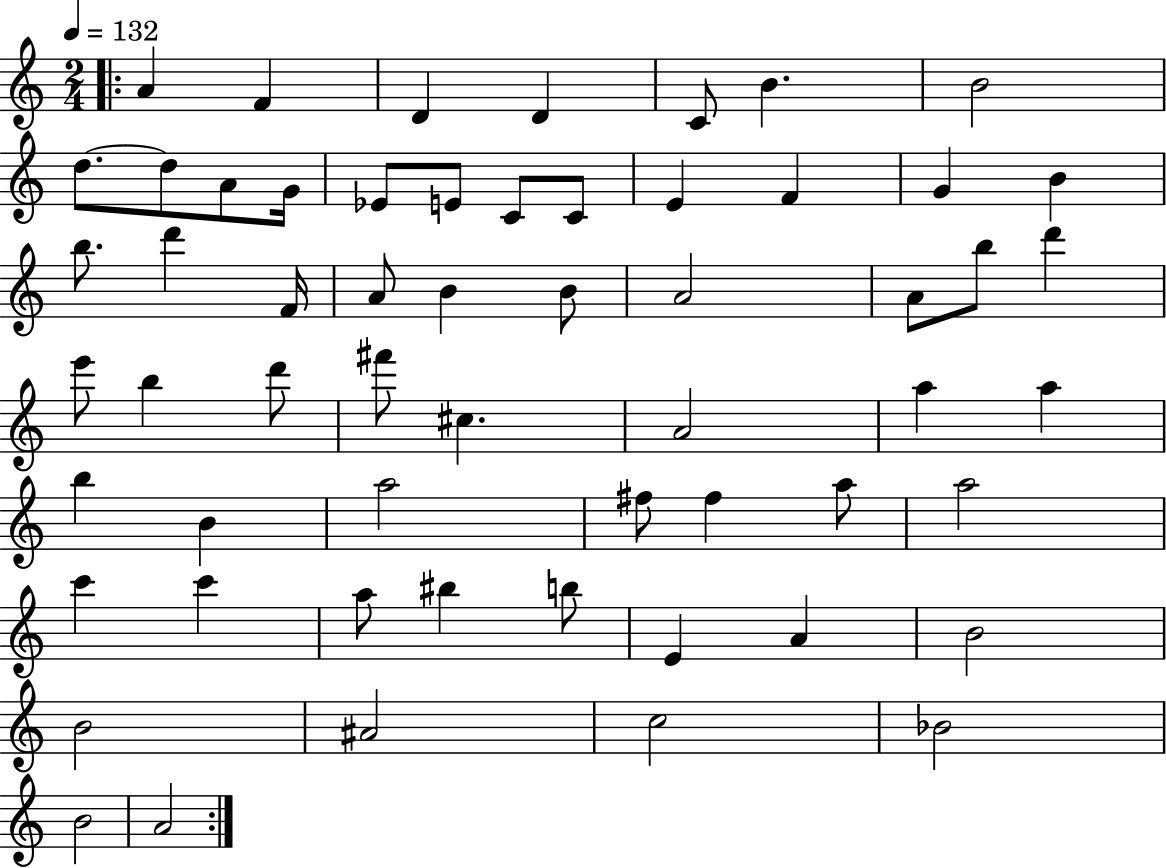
A4/q F4/q D4/q D4/q C4/e B4/q. B4/h D5/e. D5/e A4/e G4/s Eb4/e E4/e C4/e C4/e E4/q F4/q G4/q B4/q B5/e. D6/q F4/s A4/e B4/q B4/e A4/h A4/e B5/e D6/q E6/e B5/q D6/e F#6/e C#5/q. A4/h A5/q A5/q B5/q B4/q A5/h F#5/e F#5/q A5/e A5/h C6/q C6/q A5/e B#5/q B5/e E4/q A4/q B4/h B4/h A#4/h C5/h Bb4/h B4/h A4/h